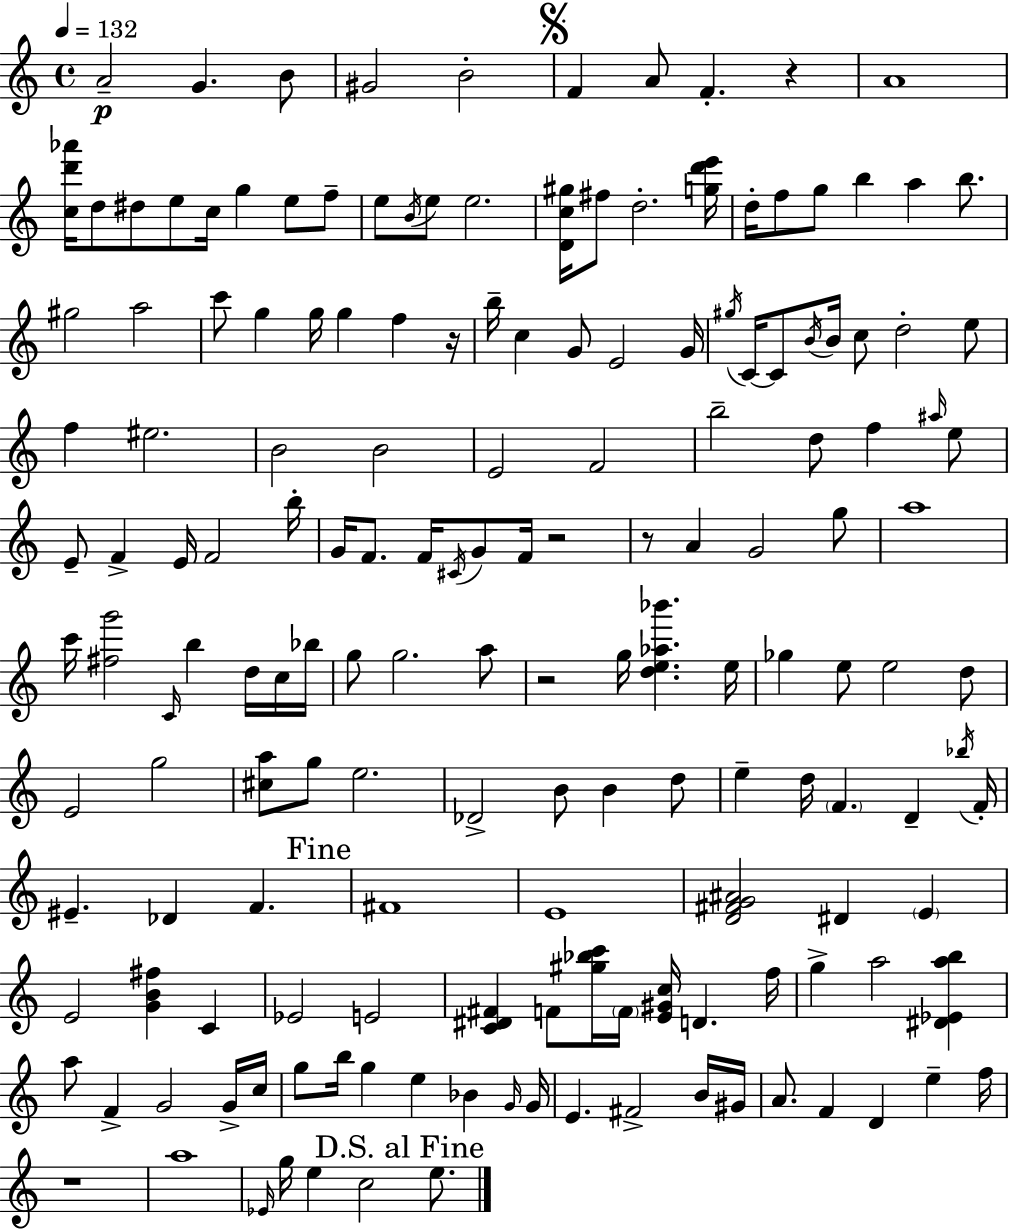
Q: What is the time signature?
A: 4/4